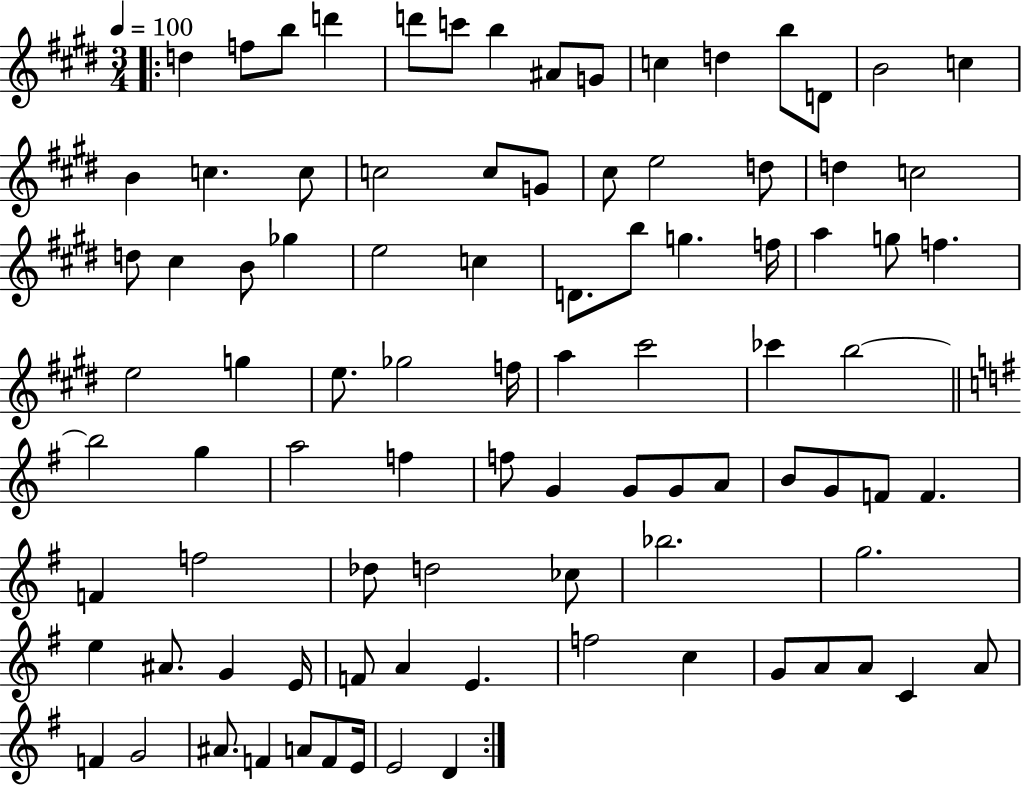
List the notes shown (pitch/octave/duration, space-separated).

D5/q F5/e B5/e D6/q D6/e C6/e B5/q A#4/e G4/e C5/q D5/q B5/e D4/e B4/h C5/q B4/q C5/q. C5/e C5/h C5/e G4/e C#5/e E5/h D5/e D5/q C5/h D5/e C#5/q B4/e Gb5/q E5/h C5/q D4/e. B5/e G5/q. F5/s A5/q G5/e F5/q. E5/h G5/q E5/e. Gb5/h F5/s A5/q C#6/h Cb6/q B5/h B5/h G5/q A5/h F5/q F5/e G4/q G4/e G4/e A4/e B4/e G4/e F4/e F4/q. F4/q F5/h Db5/e D5/h Cb5/e Bb5/h. G5/h. E5/q A#4/e. G4/q E4/s F4/e A4/q E4/q. F5/h C5/q G4/e A4/e A4/e C4/q A4/e F4/q G4/h A#4/e. F4/q A4/e F4/e E4/s E4/h D4/q